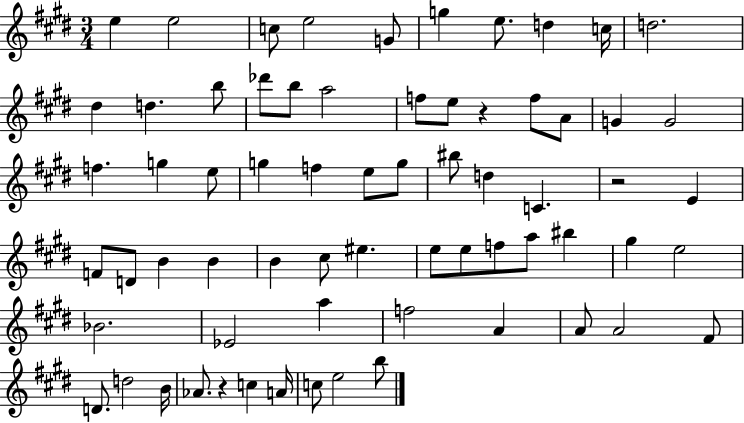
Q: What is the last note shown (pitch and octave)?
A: B5